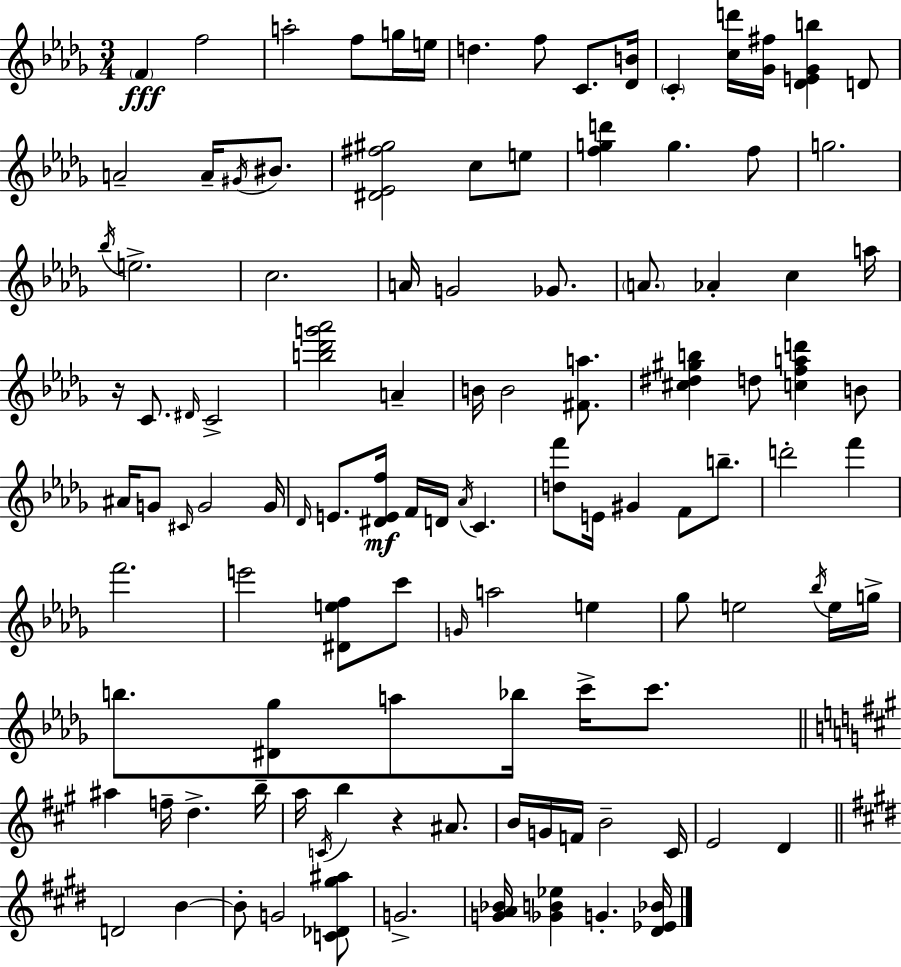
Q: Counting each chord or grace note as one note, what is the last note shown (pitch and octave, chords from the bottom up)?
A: [D#4,Eb4,Bb4]